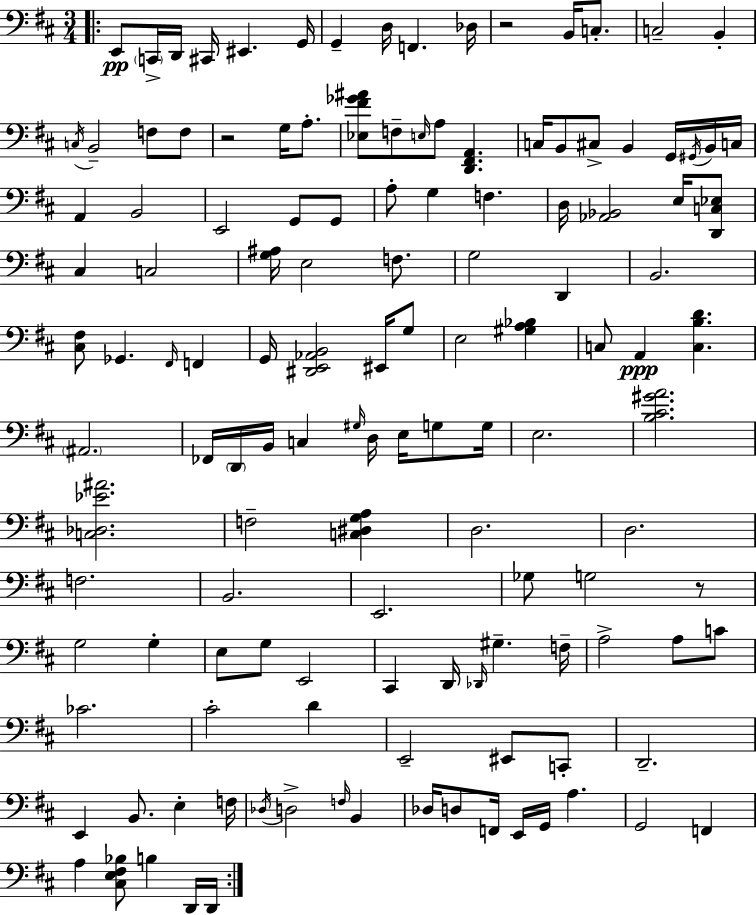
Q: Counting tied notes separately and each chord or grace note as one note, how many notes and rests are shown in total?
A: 132